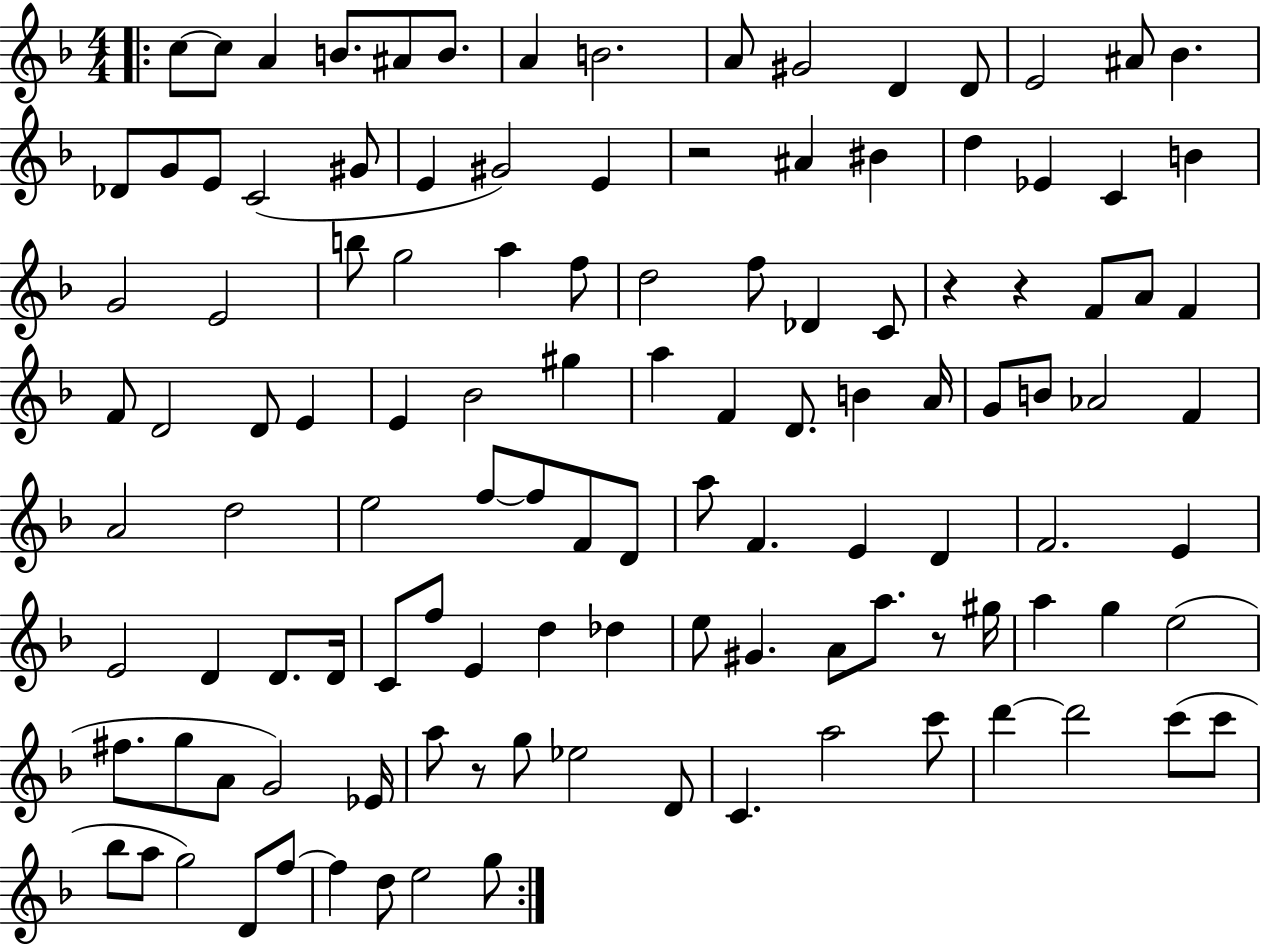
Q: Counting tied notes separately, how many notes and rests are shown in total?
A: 118